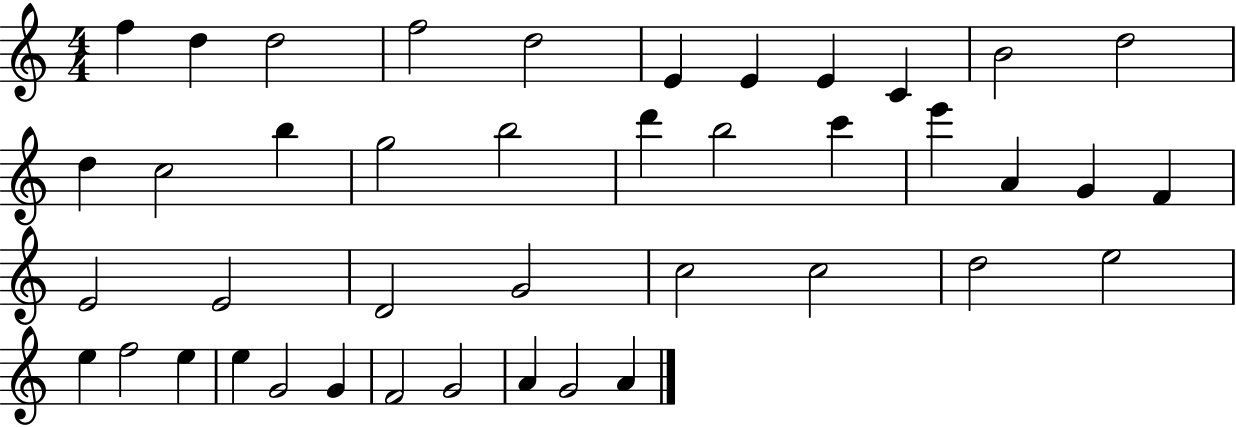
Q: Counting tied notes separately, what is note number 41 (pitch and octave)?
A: G4